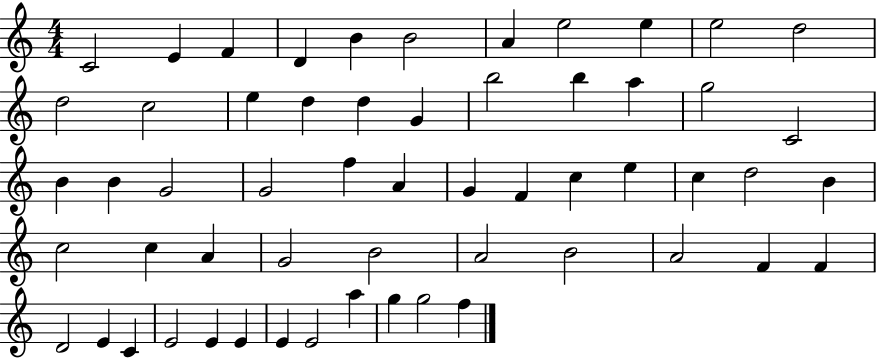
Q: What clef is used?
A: treble